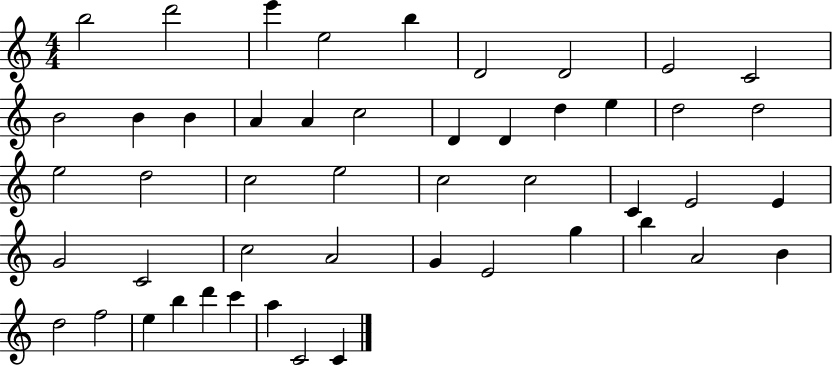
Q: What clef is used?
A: treble